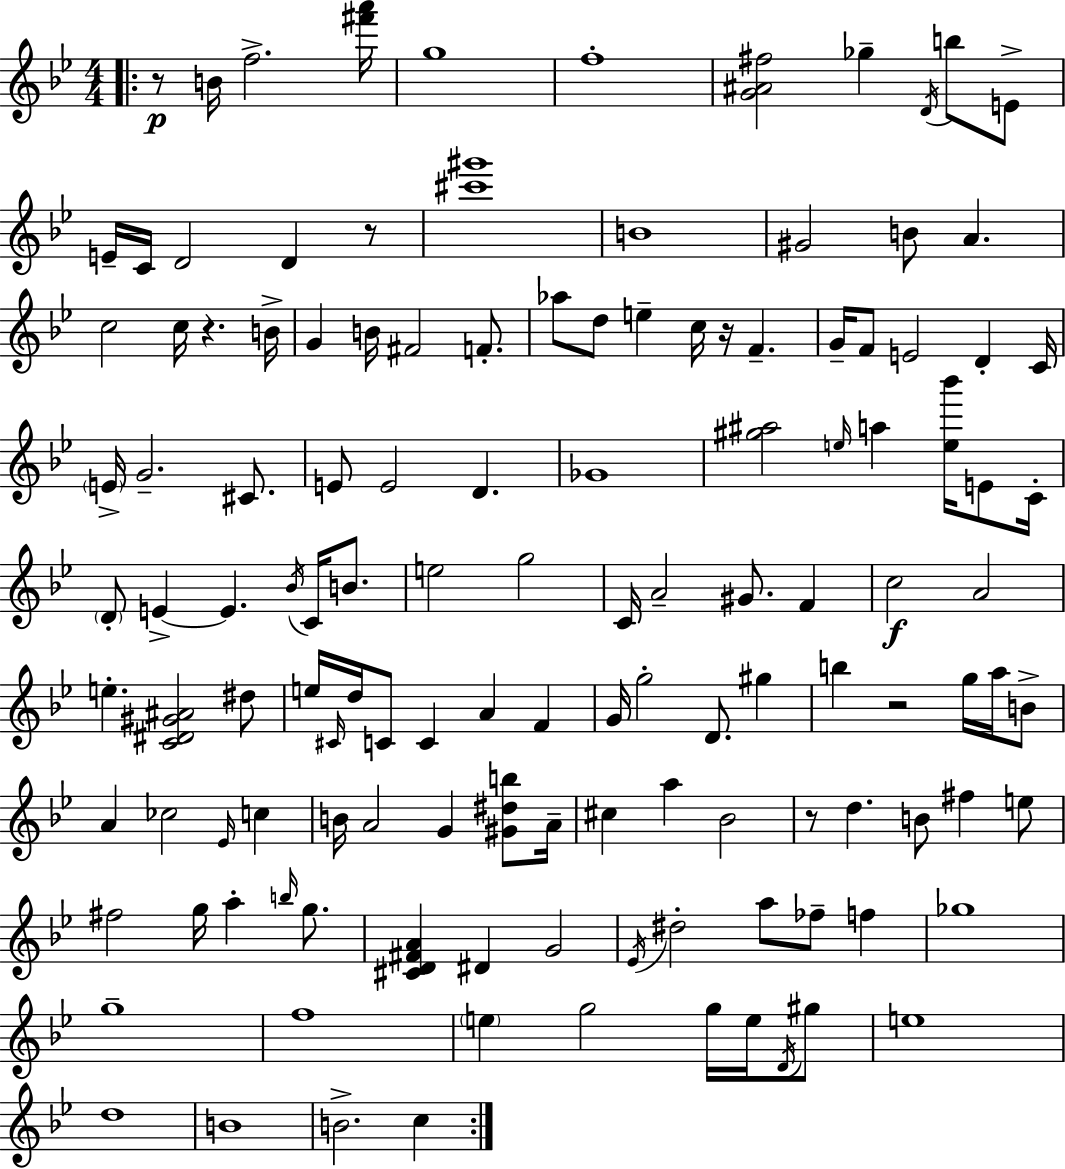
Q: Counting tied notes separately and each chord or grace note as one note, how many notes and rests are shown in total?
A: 130